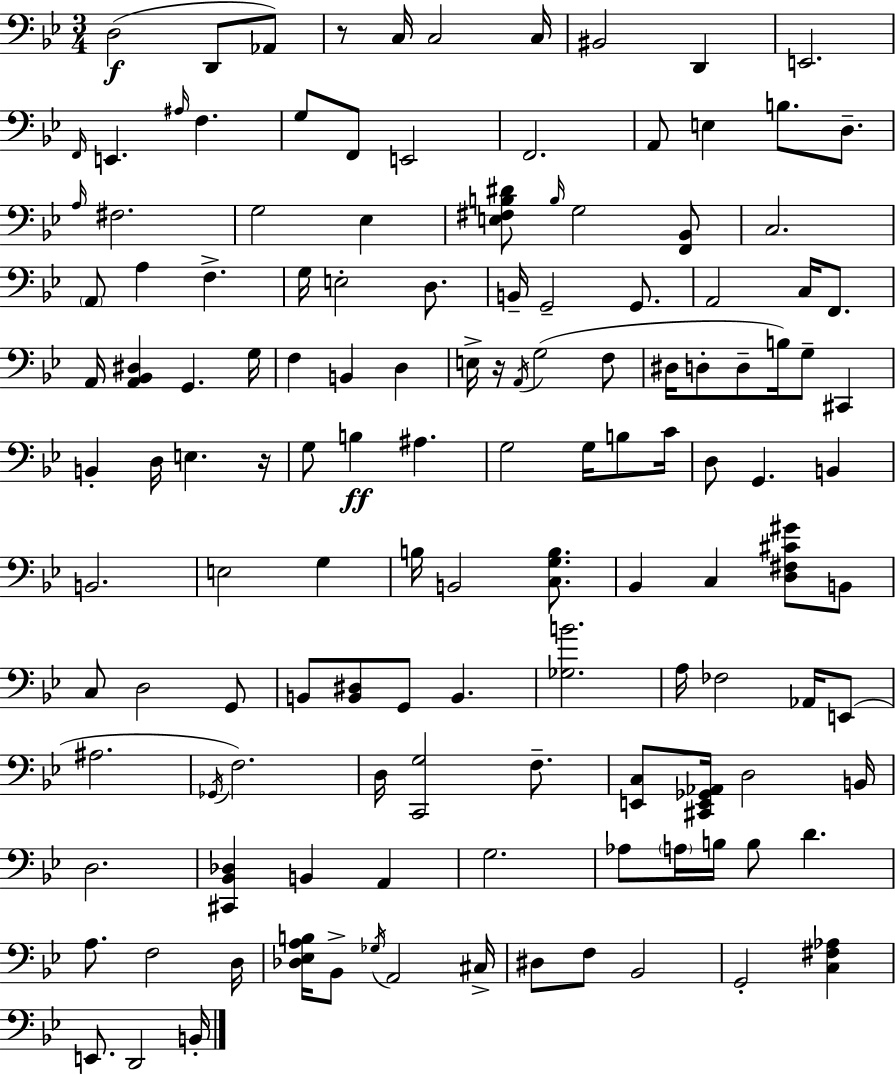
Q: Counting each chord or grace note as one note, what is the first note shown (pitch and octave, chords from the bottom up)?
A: D3